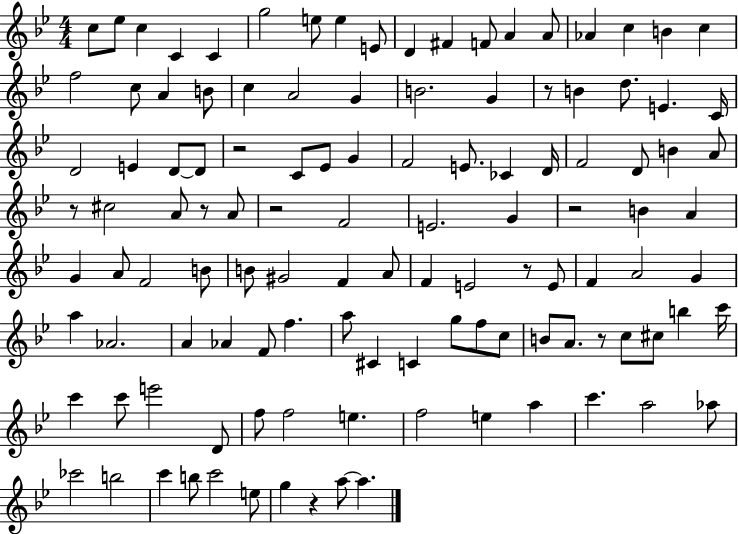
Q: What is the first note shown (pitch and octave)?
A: C5